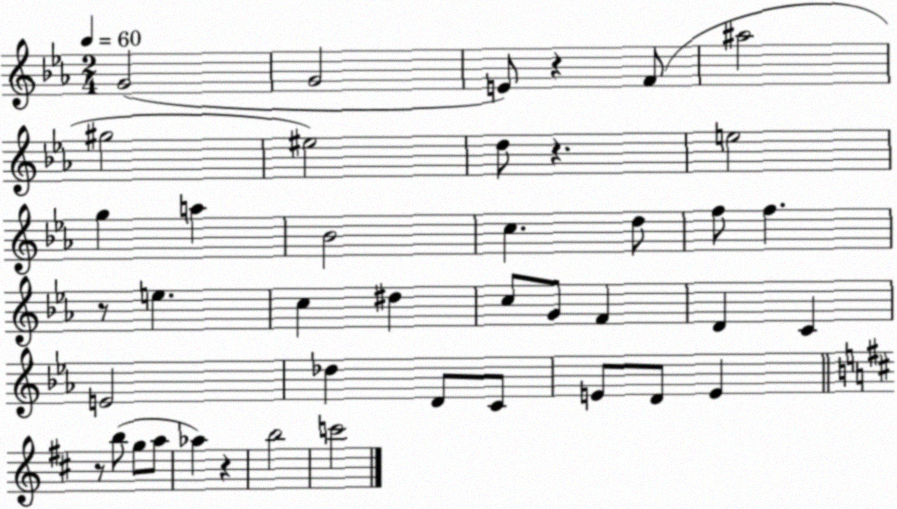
X:1
T:
M:2/4
L:1/8
Q:1/4=60
K:Eb
(G4 | G4 | =E) z2 (F | ^a4 |
^g4 | ^e4) | d z3 | =e4 |
g2 =a2 | B4 | c3 d | f f3 |
z =e3 | c2 ^d2 | c G F2 | D2 C2 |
=E4 | _d2 =D C | =E D =E2 ||
K:Bm
z (b g a | _a2) z2 | b4 | =c'4 |]